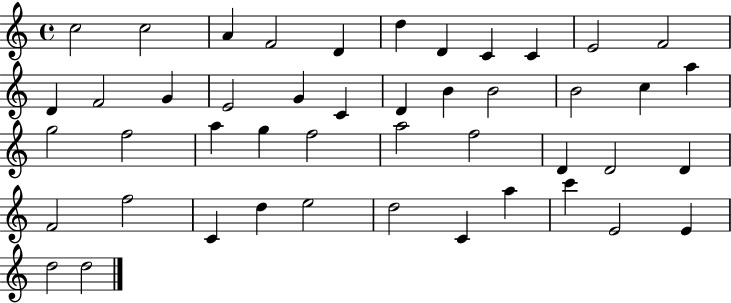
{
  \clef treble
  \time 4/4
  \defaultTimeSignature
  \key c \major
  c''2 c''2 | a'4 f'2 d'4 | d''4 d'4 c'4 c'4 | e'2 f'2 | \break d'4 f'2 g'4 | e'2 g'4 c'4 | d'4 b'4 b'2 | b'2 c''4 a''4 | \break g''2 f''2 | a''4 g''4 f''2 | a''2 f''2 | d'4 d'2 d'4 | \break f'2 f''2 | c'4 d''4 e''2 | d''2 c'4 a''4 | c'''4 e'2 e'4 | \break d''2 d''2 | \bar "|."
}